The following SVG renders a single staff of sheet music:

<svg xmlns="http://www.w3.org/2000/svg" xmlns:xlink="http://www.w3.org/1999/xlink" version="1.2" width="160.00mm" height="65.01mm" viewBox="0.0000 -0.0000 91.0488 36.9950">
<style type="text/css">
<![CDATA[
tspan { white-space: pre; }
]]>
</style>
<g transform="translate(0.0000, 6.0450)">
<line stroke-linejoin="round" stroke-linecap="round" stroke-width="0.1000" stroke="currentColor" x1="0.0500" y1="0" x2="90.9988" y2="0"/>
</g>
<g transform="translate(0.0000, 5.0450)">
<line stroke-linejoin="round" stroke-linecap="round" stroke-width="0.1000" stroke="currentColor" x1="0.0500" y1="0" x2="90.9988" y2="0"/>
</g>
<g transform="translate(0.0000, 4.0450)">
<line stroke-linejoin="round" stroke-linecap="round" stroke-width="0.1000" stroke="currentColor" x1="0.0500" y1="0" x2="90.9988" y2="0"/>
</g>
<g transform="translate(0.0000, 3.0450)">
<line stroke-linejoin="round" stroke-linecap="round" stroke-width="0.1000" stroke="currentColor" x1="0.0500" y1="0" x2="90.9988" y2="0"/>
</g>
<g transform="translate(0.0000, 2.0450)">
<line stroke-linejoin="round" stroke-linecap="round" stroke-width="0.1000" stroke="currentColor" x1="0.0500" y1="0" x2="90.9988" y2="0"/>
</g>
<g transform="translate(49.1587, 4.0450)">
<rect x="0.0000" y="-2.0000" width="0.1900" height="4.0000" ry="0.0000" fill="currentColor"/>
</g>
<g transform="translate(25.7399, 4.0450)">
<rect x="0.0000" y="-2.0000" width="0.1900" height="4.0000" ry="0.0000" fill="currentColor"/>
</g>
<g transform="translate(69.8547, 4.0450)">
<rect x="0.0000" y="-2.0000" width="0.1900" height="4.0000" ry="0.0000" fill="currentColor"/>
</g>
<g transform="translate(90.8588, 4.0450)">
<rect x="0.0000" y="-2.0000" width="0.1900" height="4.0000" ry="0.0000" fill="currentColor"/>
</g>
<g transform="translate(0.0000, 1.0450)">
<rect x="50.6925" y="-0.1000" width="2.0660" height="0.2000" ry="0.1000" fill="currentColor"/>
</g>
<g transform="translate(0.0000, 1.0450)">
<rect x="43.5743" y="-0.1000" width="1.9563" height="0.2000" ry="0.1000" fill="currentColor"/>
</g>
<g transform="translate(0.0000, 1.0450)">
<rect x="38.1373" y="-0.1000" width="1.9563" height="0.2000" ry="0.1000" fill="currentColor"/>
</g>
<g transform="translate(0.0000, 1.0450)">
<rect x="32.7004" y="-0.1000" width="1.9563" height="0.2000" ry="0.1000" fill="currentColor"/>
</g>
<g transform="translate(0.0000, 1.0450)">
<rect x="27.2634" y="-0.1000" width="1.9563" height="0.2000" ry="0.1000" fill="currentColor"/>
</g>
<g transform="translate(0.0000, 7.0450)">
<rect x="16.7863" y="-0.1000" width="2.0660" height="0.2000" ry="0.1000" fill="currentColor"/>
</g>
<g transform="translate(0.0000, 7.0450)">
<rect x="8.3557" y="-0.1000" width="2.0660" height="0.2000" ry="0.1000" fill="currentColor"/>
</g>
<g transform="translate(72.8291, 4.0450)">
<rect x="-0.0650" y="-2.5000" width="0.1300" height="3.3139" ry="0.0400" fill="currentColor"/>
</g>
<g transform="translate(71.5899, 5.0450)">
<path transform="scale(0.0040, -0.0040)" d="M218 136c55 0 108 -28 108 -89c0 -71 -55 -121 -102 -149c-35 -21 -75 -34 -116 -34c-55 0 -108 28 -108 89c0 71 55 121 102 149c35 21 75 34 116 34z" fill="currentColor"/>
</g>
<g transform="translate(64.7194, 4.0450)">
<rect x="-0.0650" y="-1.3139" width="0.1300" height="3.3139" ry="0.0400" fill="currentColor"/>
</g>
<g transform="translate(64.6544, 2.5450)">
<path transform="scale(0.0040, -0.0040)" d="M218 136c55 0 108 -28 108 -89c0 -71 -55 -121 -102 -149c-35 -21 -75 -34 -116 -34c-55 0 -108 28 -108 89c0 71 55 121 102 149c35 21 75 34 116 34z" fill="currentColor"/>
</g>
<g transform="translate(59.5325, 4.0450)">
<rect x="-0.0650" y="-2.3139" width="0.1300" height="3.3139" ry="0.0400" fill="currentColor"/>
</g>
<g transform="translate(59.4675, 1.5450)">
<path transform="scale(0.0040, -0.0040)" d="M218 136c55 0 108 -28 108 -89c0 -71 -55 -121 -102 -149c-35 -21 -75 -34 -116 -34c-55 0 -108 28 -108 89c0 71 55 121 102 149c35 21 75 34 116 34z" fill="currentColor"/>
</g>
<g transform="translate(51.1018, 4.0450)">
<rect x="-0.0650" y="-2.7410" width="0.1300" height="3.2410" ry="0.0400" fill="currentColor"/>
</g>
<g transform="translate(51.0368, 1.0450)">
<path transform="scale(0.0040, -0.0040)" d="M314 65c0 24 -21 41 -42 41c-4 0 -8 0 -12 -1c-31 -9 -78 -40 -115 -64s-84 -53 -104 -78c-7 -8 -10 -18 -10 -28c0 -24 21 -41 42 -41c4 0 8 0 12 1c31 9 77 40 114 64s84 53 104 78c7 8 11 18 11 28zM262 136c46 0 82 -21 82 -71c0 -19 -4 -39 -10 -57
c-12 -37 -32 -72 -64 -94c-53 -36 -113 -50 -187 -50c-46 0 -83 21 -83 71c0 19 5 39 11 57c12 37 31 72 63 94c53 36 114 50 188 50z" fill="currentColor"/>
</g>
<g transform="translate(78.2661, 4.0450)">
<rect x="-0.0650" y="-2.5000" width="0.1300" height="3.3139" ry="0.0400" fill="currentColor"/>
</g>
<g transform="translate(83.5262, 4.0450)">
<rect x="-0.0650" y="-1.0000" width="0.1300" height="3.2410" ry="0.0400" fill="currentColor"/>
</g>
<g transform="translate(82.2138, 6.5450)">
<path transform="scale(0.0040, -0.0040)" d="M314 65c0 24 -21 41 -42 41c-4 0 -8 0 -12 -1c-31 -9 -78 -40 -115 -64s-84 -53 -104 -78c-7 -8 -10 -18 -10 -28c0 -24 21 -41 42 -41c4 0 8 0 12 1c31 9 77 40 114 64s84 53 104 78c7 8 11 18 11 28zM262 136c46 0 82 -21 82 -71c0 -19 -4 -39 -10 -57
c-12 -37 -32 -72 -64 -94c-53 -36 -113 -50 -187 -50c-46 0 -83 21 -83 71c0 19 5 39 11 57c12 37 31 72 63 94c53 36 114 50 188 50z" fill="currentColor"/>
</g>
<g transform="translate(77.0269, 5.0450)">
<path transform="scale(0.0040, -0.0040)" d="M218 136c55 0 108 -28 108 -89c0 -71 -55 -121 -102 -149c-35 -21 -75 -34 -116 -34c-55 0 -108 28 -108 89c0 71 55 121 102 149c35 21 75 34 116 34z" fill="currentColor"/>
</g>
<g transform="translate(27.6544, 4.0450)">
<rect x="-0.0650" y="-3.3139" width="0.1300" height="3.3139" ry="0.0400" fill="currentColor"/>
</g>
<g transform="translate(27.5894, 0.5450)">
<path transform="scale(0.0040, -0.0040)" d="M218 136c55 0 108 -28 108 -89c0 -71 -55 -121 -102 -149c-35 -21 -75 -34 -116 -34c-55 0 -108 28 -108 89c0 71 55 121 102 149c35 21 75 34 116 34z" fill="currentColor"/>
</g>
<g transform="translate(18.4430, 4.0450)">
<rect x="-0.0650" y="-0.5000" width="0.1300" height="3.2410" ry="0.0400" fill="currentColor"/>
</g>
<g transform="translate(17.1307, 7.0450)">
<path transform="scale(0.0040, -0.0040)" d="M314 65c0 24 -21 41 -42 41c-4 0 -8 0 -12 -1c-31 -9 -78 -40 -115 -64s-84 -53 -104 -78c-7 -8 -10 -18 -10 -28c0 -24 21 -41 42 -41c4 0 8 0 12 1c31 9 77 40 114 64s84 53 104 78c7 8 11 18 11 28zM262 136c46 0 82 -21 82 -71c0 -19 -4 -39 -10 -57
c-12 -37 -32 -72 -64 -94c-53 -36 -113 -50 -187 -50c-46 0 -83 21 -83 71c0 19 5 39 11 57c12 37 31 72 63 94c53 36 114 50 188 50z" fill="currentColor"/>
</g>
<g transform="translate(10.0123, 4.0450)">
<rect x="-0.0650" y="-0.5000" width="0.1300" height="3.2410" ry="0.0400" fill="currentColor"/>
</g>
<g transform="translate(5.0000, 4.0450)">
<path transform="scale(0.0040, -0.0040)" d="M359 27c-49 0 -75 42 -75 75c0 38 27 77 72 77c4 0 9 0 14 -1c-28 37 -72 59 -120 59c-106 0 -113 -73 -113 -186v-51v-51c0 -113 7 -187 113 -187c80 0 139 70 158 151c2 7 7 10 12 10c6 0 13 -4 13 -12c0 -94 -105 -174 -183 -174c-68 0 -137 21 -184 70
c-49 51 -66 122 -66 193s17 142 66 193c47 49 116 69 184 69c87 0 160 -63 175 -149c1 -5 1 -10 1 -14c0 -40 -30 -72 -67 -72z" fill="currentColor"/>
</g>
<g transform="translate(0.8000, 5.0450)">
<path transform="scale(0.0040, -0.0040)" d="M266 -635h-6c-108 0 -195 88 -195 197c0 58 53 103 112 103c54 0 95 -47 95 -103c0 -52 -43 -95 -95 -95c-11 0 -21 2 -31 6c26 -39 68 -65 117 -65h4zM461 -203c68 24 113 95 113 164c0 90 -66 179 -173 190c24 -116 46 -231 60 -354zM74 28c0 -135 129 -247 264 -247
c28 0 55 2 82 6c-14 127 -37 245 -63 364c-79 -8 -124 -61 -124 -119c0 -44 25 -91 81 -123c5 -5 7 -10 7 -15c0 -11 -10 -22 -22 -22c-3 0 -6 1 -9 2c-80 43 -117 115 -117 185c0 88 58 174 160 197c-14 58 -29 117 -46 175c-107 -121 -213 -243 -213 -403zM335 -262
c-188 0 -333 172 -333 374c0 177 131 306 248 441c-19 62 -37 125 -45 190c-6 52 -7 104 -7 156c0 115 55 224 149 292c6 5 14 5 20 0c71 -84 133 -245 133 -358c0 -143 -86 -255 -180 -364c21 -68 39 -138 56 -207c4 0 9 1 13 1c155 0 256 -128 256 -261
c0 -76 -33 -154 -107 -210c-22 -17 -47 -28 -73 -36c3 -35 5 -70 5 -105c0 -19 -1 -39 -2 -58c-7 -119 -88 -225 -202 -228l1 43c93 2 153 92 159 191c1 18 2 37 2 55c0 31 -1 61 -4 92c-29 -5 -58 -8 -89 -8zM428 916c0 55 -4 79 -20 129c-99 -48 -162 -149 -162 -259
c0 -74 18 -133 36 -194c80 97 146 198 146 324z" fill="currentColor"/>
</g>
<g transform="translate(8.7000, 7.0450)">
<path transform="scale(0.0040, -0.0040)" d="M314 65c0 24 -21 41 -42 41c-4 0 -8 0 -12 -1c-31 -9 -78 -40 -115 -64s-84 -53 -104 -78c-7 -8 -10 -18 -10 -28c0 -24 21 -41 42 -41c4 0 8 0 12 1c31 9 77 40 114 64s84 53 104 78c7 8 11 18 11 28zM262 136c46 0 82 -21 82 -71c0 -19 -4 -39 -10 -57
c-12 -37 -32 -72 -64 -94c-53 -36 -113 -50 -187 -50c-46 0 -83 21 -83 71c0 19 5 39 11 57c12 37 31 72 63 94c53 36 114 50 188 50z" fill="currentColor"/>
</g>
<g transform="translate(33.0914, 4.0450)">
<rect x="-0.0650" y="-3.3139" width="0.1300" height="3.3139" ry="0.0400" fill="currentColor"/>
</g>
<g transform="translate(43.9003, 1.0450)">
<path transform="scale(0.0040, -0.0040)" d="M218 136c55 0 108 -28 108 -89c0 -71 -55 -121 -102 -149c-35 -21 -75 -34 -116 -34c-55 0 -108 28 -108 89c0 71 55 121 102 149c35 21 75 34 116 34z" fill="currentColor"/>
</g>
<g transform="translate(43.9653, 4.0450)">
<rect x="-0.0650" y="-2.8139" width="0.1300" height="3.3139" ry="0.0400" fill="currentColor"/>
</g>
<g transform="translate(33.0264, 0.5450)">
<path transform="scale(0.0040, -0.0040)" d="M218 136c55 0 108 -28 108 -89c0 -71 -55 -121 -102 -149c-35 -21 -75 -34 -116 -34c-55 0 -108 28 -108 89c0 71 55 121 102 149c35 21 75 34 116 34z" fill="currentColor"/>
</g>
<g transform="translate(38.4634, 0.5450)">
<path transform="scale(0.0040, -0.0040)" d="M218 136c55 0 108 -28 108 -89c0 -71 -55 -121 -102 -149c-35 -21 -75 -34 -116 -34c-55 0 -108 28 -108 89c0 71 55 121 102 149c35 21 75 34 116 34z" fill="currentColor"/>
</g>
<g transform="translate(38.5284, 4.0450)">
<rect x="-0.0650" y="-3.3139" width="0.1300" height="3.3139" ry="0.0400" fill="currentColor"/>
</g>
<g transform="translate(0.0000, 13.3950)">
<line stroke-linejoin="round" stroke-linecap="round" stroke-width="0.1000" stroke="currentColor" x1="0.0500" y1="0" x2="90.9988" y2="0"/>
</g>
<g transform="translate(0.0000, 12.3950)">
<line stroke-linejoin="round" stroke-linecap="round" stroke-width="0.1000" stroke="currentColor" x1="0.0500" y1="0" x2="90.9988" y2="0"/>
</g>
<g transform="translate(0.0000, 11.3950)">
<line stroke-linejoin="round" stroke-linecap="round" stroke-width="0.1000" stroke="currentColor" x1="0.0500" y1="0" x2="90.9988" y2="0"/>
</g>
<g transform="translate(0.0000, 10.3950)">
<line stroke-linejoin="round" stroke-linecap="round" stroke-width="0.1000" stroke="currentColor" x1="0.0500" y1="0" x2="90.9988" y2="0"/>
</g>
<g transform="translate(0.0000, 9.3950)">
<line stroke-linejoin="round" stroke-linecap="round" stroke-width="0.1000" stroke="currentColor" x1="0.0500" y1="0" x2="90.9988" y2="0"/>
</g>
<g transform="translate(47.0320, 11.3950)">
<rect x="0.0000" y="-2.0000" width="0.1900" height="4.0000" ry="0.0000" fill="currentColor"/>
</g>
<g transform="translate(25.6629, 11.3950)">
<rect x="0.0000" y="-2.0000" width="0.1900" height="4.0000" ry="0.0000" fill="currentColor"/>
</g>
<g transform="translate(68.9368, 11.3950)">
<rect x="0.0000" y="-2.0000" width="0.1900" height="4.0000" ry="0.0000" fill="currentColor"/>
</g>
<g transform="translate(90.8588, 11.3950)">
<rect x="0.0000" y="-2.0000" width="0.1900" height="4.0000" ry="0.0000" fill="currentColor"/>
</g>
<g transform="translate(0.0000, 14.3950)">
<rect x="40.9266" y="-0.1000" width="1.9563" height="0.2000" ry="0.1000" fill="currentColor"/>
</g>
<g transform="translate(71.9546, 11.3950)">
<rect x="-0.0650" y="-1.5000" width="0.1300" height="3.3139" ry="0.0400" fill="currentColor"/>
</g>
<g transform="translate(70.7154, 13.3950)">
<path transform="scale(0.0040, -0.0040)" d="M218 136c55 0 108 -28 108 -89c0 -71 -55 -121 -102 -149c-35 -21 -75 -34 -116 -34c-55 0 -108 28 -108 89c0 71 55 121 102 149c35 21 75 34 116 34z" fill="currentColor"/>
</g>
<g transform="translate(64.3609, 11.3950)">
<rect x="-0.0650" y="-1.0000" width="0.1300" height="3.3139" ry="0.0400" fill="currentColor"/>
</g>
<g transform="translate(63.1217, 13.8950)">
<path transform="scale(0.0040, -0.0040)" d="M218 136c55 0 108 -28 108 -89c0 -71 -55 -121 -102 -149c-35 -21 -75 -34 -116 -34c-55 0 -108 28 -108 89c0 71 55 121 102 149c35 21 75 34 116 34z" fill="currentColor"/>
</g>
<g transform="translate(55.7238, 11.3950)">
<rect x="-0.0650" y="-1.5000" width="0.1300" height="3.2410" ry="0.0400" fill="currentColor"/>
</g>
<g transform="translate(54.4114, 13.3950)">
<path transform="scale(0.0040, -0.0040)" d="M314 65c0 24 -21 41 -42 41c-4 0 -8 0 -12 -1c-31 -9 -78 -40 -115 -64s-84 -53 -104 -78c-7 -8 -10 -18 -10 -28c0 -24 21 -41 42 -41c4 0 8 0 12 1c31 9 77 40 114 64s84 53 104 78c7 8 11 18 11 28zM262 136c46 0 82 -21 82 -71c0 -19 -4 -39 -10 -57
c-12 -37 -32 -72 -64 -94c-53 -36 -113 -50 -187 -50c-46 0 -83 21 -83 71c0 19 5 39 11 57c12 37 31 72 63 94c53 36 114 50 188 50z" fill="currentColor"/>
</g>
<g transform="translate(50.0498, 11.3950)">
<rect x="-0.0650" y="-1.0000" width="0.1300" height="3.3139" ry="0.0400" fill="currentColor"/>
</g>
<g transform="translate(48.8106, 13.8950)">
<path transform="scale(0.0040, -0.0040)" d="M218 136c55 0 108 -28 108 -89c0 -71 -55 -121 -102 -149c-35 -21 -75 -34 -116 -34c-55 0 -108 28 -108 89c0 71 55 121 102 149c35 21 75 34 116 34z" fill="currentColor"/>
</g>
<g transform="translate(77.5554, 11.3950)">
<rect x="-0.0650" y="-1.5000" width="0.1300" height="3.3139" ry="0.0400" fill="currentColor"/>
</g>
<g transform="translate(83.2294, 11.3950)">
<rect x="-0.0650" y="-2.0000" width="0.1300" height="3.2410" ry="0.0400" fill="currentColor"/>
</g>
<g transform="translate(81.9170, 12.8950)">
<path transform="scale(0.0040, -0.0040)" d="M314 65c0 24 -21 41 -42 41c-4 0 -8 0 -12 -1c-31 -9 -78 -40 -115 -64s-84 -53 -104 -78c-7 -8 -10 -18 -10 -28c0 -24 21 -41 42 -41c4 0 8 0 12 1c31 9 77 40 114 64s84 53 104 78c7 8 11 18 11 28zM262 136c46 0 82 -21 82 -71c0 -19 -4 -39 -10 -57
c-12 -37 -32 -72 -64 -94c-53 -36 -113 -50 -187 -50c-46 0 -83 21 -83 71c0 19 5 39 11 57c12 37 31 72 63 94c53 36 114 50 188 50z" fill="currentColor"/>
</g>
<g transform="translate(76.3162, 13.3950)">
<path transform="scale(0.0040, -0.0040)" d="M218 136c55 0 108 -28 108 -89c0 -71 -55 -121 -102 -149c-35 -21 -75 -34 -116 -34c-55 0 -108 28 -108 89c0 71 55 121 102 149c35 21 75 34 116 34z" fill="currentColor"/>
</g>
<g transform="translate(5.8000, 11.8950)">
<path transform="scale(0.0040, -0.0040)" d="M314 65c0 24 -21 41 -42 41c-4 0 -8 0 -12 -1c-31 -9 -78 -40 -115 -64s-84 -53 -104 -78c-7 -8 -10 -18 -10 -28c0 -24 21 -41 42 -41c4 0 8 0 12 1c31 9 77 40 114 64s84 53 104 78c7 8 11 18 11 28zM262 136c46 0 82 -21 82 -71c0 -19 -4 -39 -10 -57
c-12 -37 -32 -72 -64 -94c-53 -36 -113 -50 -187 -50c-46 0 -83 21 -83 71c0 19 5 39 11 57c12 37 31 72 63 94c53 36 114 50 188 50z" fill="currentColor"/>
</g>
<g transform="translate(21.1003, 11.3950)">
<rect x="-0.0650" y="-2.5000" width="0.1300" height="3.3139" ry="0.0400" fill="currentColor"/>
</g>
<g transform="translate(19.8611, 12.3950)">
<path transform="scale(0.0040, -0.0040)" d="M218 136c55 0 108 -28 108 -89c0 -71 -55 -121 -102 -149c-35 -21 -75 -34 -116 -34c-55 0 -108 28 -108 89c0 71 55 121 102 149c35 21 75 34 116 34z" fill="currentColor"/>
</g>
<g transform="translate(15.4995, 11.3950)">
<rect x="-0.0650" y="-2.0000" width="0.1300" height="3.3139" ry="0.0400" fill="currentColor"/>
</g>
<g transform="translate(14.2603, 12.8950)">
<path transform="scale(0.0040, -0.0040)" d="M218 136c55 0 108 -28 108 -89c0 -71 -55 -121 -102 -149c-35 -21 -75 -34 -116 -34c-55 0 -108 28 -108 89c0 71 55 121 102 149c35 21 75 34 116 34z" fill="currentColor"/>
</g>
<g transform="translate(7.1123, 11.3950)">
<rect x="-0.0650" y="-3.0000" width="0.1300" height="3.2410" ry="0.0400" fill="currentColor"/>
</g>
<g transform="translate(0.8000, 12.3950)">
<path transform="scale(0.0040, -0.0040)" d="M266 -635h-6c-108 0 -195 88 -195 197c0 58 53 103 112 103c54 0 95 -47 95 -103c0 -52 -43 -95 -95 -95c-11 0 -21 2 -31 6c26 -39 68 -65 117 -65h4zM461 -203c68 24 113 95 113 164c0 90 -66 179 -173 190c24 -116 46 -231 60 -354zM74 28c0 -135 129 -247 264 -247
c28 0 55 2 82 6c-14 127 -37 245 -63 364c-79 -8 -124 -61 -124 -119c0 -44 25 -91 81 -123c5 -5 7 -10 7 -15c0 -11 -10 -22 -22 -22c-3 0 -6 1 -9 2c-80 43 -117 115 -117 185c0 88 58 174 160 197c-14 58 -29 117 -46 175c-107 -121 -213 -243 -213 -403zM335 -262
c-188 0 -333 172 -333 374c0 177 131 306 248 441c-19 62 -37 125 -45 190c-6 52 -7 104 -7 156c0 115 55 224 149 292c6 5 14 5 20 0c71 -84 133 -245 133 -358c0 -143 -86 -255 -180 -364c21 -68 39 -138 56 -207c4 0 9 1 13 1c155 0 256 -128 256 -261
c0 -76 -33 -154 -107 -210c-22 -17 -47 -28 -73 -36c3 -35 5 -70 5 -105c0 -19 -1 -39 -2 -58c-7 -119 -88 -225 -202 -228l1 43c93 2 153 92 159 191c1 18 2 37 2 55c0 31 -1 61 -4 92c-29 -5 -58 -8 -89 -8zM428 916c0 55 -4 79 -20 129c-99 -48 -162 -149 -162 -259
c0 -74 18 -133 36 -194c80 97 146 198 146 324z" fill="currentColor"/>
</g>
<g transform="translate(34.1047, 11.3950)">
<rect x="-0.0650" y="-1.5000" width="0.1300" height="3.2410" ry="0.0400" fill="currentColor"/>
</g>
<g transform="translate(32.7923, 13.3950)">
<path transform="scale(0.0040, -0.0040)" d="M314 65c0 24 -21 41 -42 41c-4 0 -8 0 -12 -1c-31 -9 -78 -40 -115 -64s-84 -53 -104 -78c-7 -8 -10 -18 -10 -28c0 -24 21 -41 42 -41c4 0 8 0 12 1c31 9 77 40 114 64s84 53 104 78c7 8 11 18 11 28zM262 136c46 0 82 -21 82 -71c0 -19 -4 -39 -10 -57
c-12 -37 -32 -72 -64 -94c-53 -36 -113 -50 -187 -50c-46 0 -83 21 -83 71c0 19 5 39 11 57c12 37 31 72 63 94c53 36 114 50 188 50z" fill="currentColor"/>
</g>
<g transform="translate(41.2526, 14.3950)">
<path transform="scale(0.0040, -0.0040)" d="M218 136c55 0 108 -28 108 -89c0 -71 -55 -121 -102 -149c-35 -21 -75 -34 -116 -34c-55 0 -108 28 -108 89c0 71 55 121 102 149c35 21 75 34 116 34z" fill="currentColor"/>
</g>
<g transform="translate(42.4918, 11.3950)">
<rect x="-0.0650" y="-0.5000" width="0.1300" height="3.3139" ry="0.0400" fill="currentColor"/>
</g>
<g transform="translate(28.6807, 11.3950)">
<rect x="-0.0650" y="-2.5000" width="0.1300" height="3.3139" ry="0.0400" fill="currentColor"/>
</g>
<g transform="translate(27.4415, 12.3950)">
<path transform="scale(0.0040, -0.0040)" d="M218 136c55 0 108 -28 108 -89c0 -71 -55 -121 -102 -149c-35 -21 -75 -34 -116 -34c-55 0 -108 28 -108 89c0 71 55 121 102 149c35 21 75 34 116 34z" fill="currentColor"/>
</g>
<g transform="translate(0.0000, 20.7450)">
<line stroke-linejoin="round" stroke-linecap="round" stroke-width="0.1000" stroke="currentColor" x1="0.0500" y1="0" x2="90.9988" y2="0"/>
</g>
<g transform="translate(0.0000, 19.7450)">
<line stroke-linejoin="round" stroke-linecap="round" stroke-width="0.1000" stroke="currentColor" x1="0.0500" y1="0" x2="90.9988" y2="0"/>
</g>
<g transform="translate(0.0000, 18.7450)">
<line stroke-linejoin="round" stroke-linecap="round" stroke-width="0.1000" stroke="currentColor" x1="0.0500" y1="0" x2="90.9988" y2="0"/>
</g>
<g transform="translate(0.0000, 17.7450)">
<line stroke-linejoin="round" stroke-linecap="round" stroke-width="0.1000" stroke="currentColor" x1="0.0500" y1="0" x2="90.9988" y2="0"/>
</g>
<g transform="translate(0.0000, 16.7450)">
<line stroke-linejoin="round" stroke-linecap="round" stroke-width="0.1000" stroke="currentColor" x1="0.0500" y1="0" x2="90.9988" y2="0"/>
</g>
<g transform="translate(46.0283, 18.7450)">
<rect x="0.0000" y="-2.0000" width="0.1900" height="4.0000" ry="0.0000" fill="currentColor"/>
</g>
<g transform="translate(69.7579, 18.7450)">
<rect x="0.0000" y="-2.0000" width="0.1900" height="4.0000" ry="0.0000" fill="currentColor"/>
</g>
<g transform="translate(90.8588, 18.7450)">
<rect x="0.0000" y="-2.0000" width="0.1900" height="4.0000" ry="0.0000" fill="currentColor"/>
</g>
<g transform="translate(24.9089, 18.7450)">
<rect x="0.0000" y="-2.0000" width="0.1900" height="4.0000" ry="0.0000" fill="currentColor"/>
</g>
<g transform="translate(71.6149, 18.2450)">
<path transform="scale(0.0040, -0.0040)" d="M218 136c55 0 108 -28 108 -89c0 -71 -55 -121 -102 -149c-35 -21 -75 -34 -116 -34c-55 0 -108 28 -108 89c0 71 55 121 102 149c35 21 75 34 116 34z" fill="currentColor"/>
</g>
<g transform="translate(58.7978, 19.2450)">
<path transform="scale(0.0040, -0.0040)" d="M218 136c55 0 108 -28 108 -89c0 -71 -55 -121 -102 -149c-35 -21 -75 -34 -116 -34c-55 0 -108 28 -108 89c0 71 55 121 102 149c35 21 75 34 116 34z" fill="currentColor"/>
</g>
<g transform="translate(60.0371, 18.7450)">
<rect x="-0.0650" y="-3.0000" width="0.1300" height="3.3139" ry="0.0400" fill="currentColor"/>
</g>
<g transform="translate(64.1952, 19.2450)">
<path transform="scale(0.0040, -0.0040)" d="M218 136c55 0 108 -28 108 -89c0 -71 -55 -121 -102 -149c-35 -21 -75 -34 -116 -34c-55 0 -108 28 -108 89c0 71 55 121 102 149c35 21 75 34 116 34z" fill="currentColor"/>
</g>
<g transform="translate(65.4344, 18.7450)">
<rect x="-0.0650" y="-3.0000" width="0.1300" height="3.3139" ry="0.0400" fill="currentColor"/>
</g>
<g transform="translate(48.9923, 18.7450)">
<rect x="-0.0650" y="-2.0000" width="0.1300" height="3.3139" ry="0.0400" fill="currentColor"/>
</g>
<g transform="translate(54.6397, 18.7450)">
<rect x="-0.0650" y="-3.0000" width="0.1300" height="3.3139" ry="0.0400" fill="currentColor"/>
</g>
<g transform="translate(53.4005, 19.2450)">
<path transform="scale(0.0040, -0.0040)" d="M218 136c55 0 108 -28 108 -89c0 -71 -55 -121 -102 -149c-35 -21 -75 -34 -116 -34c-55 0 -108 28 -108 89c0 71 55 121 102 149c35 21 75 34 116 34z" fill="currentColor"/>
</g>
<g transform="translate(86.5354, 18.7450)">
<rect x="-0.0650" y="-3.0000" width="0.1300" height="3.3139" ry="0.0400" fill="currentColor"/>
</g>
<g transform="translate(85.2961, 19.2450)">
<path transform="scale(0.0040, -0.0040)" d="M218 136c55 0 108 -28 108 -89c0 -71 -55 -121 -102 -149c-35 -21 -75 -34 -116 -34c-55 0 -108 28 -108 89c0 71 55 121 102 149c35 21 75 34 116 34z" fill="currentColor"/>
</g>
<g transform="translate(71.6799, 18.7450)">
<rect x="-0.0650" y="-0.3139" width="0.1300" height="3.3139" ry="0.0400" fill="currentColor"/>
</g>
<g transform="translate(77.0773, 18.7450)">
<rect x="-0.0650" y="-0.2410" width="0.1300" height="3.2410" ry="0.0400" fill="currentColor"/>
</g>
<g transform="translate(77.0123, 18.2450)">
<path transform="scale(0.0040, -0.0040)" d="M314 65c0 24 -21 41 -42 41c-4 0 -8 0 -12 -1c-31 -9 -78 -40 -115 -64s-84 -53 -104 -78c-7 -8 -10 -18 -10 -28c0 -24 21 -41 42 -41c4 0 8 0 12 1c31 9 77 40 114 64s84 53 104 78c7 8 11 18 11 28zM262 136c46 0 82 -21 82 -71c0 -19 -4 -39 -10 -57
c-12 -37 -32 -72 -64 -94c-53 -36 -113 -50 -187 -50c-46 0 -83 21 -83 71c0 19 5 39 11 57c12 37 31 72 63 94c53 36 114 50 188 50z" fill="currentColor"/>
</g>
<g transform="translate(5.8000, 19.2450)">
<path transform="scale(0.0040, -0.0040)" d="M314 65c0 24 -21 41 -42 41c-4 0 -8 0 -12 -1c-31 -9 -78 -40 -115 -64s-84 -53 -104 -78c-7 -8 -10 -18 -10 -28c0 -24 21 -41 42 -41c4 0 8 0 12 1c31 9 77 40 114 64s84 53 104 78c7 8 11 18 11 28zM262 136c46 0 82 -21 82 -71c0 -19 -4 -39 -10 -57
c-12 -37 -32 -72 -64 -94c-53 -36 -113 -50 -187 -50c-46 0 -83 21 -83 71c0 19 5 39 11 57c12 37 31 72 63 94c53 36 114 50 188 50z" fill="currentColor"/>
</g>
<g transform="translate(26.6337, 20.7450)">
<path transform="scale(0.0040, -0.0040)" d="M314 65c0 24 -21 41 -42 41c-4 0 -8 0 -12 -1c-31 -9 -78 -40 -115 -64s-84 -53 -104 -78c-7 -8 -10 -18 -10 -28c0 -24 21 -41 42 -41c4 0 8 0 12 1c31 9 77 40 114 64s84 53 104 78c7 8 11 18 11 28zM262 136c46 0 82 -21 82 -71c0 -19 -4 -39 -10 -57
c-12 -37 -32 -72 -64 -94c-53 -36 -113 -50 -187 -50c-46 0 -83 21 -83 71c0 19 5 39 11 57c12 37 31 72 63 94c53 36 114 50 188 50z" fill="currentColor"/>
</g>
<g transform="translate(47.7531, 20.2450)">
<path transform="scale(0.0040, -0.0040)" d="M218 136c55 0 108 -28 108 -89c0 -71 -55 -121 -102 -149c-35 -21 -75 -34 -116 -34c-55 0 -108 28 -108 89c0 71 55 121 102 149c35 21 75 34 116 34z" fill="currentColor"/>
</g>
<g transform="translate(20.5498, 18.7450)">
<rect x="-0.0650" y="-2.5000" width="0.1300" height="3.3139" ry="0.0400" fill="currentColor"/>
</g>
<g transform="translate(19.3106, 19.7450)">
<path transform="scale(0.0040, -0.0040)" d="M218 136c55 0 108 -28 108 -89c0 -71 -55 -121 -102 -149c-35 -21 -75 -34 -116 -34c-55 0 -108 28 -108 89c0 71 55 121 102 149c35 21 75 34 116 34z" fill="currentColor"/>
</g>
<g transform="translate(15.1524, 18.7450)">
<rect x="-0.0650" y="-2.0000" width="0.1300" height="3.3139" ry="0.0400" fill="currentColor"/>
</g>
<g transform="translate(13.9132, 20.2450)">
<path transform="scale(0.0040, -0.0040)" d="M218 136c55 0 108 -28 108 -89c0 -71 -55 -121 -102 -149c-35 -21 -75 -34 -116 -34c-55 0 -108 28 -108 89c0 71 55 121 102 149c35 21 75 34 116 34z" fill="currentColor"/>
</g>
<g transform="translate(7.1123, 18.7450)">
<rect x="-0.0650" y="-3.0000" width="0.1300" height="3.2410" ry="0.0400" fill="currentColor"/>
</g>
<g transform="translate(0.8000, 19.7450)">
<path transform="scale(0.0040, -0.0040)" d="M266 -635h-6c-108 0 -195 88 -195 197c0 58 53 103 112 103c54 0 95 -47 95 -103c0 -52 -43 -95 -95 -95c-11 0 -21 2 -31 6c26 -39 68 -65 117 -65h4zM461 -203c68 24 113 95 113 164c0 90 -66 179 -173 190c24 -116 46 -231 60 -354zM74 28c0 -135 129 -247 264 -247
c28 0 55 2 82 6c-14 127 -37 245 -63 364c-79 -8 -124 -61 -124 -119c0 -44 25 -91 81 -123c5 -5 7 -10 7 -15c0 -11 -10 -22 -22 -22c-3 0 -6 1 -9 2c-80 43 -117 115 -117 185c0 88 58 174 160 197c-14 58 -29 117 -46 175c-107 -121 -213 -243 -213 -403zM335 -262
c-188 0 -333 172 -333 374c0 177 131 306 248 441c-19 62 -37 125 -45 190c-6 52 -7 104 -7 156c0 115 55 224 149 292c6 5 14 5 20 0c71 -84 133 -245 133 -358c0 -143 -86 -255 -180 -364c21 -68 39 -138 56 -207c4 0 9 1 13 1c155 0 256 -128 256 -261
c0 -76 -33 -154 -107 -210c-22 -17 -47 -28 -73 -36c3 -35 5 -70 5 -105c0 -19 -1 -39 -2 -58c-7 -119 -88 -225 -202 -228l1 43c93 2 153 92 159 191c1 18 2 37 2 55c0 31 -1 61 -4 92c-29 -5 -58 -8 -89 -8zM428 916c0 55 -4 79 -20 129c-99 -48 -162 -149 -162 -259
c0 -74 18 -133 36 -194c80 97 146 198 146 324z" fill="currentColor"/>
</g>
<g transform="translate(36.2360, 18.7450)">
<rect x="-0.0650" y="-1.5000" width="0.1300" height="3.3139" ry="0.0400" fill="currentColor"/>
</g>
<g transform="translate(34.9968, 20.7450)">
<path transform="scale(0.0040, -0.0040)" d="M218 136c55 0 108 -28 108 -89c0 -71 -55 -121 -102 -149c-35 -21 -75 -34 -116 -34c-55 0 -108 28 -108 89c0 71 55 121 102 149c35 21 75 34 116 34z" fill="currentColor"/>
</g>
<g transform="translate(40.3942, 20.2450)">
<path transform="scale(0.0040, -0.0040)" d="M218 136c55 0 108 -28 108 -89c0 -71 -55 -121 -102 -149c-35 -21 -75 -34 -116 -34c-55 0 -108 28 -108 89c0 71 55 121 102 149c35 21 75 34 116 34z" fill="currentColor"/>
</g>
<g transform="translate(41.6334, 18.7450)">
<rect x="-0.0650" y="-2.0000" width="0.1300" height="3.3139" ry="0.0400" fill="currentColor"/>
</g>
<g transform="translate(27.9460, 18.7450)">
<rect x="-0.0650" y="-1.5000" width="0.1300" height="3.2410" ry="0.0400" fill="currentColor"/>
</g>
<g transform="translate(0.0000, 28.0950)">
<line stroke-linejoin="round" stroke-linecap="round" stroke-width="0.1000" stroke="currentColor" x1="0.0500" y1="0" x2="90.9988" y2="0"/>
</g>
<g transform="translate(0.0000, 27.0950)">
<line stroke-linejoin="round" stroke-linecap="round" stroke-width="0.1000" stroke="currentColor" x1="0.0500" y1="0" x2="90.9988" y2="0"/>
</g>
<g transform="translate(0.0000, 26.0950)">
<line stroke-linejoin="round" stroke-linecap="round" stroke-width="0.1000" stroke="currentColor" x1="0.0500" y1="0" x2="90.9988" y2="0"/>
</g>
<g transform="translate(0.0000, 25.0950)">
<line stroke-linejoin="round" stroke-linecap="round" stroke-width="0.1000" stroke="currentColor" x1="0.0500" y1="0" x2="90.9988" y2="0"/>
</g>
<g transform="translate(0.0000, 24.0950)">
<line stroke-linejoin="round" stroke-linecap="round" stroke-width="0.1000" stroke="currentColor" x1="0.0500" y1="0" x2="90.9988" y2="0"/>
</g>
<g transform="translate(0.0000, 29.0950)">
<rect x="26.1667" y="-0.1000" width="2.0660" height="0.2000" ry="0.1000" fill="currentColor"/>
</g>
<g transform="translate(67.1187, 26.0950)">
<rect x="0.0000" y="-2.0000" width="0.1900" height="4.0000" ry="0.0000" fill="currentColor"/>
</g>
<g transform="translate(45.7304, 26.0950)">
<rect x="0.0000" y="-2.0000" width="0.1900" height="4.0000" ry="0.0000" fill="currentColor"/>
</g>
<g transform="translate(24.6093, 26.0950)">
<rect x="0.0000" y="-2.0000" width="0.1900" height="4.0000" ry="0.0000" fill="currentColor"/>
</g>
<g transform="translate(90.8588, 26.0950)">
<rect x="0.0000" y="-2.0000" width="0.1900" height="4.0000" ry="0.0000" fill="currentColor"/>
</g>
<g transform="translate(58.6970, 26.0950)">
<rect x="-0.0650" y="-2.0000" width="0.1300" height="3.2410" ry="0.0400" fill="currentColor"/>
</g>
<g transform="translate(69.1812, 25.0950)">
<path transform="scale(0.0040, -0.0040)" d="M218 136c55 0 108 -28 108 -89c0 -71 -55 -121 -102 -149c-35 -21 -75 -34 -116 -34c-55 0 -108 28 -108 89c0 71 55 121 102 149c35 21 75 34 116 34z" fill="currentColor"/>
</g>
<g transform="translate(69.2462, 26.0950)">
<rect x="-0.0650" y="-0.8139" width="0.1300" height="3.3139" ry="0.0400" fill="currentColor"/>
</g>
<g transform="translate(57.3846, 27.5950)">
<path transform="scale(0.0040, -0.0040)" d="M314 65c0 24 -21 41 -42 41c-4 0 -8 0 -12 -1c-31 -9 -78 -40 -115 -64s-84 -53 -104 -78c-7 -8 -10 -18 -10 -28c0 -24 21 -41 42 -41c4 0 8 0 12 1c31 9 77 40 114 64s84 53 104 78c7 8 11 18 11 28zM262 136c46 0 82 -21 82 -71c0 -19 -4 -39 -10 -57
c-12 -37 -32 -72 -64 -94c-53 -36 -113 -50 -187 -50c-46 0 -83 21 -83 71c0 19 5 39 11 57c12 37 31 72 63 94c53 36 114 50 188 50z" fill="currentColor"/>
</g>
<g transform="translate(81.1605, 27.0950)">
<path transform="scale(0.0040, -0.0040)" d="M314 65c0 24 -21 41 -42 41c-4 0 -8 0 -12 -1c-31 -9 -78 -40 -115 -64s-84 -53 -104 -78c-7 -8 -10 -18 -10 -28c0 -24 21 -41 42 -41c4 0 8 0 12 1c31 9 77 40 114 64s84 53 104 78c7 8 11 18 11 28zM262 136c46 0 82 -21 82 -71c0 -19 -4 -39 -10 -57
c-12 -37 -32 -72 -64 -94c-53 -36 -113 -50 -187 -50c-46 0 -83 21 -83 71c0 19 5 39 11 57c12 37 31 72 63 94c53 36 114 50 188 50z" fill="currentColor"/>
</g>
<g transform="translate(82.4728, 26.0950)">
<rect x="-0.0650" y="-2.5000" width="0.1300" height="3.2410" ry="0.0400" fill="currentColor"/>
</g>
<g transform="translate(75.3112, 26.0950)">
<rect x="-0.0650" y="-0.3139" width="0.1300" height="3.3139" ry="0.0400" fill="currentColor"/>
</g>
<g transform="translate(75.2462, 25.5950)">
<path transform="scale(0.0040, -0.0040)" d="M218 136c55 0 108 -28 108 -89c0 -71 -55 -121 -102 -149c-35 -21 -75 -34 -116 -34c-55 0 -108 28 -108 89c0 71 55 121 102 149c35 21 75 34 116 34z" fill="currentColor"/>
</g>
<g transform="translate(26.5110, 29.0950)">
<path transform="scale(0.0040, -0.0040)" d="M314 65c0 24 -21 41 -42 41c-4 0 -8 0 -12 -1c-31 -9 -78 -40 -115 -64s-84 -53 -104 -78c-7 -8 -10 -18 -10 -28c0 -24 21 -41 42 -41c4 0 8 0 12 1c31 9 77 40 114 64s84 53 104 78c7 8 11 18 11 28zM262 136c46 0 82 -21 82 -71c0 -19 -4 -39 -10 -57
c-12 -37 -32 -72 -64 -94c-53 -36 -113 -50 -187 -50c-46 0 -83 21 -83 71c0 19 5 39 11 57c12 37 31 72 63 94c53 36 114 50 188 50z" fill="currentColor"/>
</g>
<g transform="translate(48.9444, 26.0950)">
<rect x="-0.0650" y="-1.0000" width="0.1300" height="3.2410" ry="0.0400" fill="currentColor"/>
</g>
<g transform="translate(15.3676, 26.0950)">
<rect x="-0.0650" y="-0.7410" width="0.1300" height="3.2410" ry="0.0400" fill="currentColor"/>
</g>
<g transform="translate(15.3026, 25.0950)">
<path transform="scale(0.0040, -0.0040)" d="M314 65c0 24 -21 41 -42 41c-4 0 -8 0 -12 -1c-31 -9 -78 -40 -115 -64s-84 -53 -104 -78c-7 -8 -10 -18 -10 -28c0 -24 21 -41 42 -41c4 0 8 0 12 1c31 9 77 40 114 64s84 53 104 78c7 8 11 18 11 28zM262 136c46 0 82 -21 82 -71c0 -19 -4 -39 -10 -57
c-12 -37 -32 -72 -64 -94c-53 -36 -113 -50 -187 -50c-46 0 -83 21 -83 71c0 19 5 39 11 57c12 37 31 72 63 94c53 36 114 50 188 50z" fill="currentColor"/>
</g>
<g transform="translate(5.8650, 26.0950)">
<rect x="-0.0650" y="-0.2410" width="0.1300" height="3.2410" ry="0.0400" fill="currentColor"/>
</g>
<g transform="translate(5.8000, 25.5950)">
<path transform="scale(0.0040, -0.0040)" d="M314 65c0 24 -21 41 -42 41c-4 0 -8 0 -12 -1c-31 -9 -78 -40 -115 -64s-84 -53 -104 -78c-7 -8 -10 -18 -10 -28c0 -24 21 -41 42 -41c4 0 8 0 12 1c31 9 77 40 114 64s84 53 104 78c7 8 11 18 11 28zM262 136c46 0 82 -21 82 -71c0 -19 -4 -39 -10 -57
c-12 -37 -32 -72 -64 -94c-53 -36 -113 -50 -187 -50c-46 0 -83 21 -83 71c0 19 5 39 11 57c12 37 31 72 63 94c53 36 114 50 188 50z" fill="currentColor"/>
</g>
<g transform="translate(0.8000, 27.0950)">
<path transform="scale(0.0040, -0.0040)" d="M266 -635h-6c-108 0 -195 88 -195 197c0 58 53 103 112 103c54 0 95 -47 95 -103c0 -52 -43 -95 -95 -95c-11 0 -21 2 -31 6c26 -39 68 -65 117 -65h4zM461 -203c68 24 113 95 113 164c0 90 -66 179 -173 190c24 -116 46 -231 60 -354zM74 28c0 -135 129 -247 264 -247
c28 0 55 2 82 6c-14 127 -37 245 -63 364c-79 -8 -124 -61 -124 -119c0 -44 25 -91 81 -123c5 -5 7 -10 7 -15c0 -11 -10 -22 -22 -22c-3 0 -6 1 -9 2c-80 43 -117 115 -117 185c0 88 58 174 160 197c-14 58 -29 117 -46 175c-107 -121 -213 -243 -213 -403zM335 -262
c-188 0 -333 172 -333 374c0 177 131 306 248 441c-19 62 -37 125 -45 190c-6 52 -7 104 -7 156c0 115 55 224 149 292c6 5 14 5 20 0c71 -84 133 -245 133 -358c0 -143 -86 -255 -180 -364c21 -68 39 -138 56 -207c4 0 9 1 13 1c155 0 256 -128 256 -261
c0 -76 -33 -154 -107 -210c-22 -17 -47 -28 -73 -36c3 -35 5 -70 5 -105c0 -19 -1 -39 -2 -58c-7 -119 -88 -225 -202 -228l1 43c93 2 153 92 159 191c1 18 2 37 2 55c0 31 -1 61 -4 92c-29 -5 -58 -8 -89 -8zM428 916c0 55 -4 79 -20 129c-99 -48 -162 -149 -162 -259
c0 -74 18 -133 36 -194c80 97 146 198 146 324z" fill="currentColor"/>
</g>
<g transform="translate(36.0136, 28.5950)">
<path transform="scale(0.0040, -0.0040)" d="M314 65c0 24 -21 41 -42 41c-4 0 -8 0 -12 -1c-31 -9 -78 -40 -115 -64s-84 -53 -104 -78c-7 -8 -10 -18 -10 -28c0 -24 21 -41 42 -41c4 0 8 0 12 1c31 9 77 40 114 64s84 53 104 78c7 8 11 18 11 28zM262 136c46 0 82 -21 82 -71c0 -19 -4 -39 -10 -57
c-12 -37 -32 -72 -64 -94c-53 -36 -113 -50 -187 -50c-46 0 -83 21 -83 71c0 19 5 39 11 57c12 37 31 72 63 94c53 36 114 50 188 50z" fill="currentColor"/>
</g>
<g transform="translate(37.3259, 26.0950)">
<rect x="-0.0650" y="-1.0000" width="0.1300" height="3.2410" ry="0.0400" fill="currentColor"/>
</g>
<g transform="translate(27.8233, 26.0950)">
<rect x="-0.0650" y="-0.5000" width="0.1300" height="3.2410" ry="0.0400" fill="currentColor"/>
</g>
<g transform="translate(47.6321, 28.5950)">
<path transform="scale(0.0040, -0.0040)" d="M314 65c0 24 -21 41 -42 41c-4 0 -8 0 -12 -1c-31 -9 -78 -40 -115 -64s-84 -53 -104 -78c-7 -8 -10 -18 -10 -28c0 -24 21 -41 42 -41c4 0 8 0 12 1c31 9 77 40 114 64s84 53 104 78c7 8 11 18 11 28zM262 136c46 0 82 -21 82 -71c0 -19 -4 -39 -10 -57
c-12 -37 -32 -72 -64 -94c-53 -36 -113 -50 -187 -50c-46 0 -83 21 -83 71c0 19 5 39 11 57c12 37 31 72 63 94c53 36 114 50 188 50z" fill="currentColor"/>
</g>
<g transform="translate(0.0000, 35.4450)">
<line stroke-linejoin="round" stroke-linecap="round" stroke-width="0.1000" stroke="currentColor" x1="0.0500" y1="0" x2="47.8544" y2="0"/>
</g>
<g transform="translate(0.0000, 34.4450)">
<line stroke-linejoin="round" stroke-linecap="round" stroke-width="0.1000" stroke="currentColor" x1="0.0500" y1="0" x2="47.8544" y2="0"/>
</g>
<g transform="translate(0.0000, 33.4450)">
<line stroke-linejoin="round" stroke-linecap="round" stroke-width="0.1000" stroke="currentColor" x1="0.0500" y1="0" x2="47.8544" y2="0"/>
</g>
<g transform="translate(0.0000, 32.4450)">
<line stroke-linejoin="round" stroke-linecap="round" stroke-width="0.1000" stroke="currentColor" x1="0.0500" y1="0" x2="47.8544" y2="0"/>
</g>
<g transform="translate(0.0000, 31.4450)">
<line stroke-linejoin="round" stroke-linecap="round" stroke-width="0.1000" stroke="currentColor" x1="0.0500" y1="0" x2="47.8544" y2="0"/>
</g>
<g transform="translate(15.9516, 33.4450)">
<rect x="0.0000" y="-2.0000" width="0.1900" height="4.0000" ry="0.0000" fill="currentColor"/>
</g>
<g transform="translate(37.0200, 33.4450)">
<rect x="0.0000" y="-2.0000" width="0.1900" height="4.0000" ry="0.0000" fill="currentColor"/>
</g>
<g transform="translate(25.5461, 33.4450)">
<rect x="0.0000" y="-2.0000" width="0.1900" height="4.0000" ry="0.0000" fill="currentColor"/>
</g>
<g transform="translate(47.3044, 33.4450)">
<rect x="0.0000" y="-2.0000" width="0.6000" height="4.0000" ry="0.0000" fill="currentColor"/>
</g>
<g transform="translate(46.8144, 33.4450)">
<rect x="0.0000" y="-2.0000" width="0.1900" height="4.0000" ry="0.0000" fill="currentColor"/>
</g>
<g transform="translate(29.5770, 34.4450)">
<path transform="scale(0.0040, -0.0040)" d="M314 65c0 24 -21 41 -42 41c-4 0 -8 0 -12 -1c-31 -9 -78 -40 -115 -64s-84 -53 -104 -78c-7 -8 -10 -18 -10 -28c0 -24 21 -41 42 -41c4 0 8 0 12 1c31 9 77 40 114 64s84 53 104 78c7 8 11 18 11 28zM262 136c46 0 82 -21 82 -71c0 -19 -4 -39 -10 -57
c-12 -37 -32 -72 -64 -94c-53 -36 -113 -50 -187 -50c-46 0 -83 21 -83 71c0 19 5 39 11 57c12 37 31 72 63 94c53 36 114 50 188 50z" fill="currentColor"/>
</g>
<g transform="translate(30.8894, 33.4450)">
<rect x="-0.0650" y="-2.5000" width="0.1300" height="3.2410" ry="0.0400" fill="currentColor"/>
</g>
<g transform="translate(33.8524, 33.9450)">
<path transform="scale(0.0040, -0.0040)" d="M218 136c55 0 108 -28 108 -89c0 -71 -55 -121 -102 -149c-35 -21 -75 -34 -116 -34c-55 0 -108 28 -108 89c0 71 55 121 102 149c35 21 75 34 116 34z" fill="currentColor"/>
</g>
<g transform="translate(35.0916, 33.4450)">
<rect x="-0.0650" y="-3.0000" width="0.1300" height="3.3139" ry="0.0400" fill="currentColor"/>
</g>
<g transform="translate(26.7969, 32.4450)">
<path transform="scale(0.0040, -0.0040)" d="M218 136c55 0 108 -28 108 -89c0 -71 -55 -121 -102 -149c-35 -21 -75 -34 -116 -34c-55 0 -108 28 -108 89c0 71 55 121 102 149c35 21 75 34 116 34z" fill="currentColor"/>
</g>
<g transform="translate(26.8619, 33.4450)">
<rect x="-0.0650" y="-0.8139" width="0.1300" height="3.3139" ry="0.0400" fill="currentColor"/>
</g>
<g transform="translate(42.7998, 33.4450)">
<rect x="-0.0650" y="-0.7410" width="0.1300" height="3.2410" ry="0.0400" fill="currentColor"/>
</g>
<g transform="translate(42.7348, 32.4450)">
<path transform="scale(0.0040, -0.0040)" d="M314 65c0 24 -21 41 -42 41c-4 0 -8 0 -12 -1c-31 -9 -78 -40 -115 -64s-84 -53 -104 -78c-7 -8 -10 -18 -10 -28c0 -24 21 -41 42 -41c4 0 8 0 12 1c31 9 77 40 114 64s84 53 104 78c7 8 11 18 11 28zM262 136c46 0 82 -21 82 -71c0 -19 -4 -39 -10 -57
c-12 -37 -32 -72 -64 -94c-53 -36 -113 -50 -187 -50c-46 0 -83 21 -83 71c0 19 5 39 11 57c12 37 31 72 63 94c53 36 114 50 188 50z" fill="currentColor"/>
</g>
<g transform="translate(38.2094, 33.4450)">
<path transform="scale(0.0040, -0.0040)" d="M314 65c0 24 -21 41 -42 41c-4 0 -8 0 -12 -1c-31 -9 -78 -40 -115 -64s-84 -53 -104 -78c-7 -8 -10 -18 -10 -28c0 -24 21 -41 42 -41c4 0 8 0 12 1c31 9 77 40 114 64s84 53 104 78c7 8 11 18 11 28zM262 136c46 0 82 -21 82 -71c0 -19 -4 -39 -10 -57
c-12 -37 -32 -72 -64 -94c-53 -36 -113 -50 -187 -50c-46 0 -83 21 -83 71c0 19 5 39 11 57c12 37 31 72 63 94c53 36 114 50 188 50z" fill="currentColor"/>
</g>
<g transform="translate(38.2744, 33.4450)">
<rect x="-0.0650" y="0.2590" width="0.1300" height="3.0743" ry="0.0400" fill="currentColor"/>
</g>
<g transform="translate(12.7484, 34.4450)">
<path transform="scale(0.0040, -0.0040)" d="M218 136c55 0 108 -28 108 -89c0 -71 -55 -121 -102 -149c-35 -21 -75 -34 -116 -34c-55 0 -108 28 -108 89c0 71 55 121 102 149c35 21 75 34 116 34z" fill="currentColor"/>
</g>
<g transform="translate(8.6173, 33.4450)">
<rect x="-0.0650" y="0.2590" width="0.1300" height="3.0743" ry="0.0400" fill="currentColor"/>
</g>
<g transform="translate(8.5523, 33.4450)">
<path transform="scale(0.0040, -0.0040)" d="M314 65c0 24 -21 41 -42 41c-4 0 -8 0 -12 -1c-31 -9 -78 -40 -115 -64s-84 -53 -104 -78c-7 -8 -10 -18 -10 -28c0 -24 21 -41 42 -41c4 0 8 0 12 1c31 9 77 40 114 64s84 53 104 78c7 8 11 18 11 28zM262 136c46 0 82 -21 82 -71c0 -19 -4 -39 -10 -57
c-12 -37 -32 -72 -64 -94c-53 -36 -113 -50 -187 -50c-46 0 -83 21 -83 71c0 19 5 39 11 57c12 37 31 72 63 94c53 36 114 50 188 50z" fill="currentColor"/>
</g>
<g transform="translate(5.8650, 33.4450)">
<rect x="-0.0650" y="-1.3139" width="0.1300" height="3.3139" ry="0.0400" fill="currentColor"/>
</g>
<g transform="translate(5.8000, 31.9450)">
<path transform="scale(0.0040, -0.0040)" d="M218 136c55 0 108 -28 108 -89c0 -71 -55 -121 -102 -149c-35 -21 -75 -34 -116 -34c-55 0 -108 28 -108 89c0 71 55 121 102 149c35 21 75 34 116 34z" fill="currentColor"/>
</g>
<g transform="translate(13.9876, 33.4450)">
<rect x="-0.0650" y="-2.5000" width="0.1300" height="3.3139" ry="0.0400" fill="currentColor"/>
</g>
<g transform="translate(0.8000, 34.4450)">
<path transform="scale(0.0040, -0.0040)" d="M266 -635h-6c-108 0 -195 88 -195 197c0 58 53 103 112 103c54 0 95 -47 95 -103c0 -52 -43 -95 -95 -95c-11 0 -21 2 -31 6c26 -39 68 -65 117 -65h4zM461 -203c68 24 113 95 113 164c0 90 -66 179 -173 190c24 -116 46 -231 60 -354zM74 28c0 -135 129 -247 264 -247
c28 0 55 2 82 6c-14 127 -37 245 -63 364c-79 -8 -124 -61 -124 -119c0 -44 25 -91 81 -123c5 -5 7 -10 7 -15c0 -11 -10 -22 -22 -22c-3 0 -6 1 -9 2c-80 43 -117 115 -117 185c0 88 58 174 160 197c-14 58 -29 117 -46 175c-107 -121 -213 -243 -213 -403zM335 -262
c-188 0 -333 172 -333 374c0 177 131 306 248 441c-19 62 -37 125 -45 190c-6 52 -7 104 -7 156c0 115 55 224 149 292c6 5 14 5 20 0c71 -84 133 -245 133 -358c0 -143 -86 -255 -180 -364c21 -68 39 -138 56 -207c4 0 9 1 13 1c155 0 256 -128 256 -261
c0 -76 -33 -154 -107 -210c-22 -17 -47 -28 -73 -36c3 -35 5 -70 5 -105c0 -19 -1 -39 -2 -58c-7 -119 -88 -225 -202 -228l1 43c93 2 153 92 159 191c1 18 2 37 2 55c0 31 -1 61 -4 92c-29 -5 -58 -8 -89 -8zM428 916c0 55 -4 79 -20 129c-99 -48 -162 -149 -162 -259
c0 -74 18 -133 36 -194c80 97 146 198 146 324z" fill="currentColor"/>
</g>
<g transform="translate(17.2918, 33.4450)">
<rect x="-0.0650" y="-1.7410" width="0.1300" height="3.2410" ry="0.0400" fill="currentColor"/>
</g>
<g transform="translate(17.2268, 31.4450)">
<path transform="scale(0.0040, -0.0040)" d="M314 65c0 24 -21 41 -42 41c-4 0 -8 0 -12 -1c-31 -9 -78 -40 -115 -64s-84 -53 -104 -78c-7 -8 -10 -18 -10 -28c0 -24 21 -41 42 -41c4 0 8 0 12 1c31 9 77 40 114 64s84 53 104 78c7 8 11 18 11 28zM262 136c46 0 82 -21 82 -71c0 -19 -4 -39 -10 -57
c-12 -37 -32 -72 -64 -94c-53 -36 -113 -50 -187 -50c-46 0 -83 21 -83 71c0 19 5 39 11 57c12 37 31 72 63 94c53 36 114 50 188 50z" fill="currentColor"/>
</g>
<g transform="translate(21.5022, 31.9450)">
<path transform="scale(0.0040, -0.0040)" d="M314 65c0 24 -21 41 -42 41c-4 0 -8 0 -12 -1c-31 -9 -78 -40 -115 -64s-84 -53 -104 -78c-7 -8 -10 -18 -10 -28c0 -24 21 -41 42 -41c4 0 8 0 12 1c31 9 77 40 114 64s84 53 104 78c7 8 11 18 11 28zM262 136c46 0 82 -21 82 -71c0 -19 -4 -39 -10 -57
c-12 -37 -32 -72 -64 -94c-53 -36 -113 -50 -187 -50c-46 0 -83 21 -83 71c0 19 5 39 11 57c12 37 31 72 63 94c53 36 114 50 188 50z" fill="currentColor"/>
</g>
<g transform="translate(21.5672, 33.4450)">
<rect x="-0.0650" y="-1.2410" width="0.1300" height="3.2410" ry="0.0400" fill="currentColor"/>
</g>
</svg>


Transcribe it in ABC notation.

X:1
T:
M:C
L:1/8
K:C
C4 C4 | b2 b2 b2 a2 | a4 g2 e2 | G2 G2 D4 |
A4 F2 G2 | G2 E4 C2 | D2 E4 D2 | E2 E2 F4 |
A4 F2 G2 | E4 E2 F2 | F2 A2 A2 A2 | c2 c4 A2 |
c4 d4 | C4 D4 | D4 F4 | d2 c2 G4 |
e2 B4 G2 | f4 e4 | d2 G4 A2 | B4 d4 |]